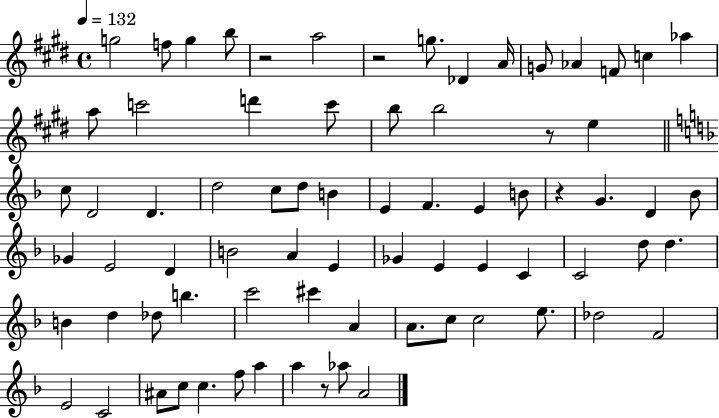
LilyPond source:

{
  \clef treble
  \time 4/4
  \defaultTimeSignature
  \key e \major
  \tempo 4 = 132
  g''2 f''8 g''4 b''8 | r2 a''2 | r2 g''8. des'4 a'16 | g'8 aes'4 f'8 c''4 aes''4 | \break a''8 c'''2 d'''4 c'''8 | b''8 b''2 r8 e''4 | \bar "||" \break \key f \major c''8 d'2 d'4. | d''2 c''8 d''8 b'4 | e'4 f'4. e'4 b'8 | r4 g'4. d'4 bes'8 | \break ges'4 e'2 d'4 | b'2 a'4 e'4 | ges'4 e'4 e'4 c'4 | c'2 d''8 d''4. | \break b'4 d''4 des''8 b''4. | c'''2 cis'''4 a'4 | a'8. c''8 c''2 e''8. | des''2 f'2 | \break e'2 c'2 | ais'8 c''8 c''4. f''8 a''4 | a''4 r8 aes''8 a'2 | \bar "|."
}